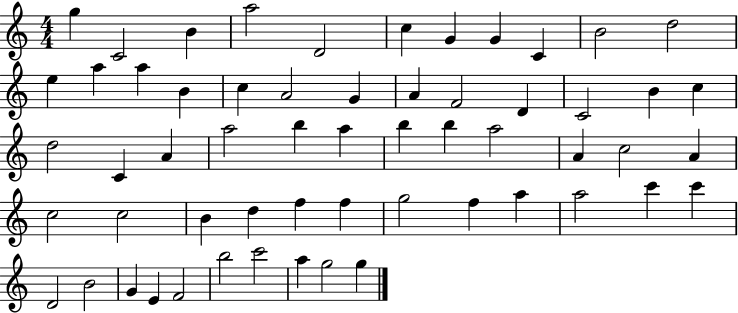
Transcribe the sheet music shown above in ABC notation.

X:1
T:
M:4/4
L:1/8
K:C
g2 C4 B2 | a4 D4 | c2 G2 G2 C2 | B4 d4 |
e2 a2 a2 B2 | c2 A4 G2 | A2 F4 D2 | C4 B2 c2 |
d4 C2 A2 | a4 b2 a2 | b2 b2 a4 | A2 c4 A2 |
c4 c4 | B2 d2 f2 f2 | g4 f2 a2 | a4 c'2 c'2 |
D4 B4 | G2 E2 F4 | b4 c'4 | a2 g4 g2 |]